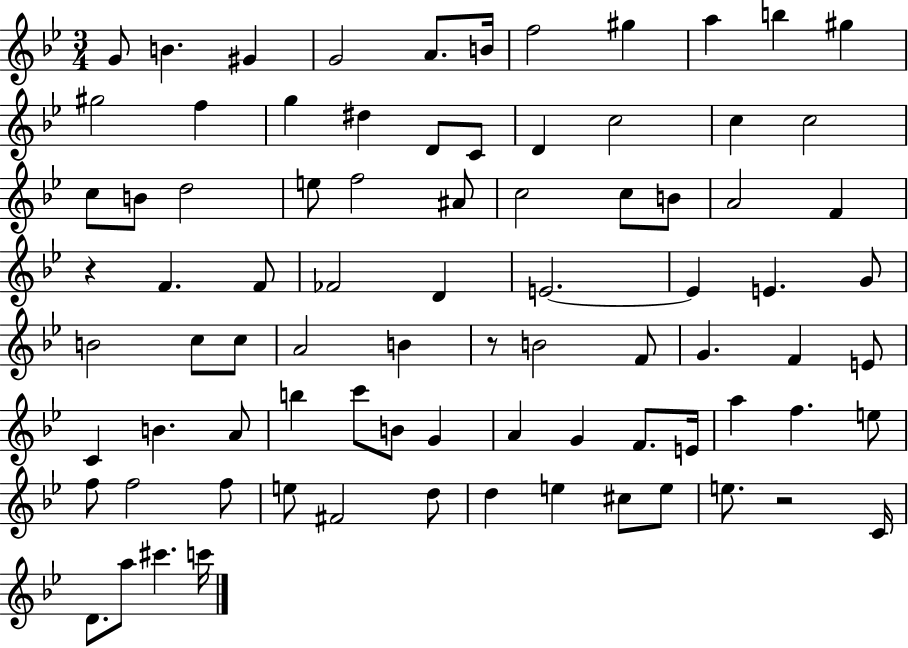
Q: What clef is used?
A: treble